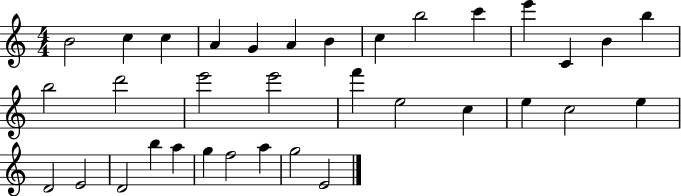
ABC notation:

X:1
T:
M:4/4
L:1/8
K:C
B4 c2 c2 | A2 G2 A2 B2 | c2 b4 c'2 | e'2 C2 B2 b2 |
b4 d'4 | e'4 e'4 | f'2 e4 c2 | e2 c4 e2 |
D4 E4 | D4 b2 a2 | g2 f4 a2 | g4 E4 |]